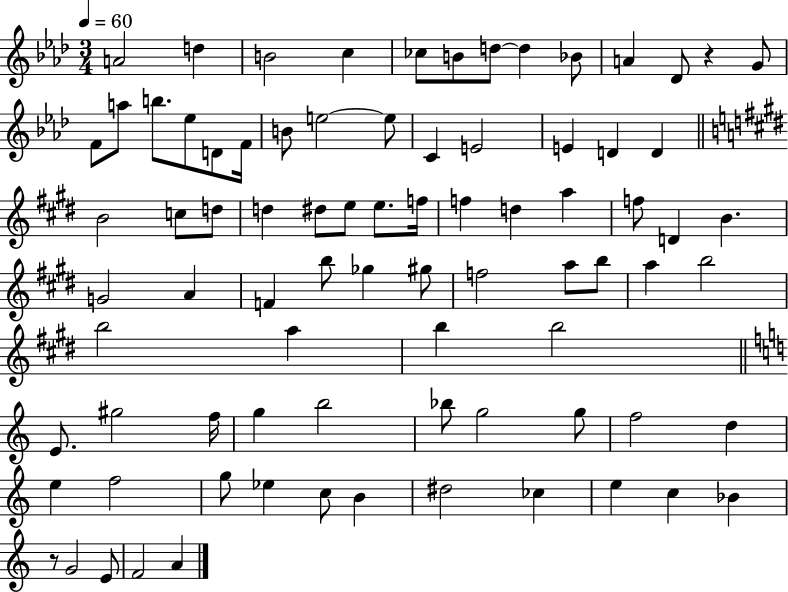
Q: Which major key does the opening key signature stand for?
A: Ab major